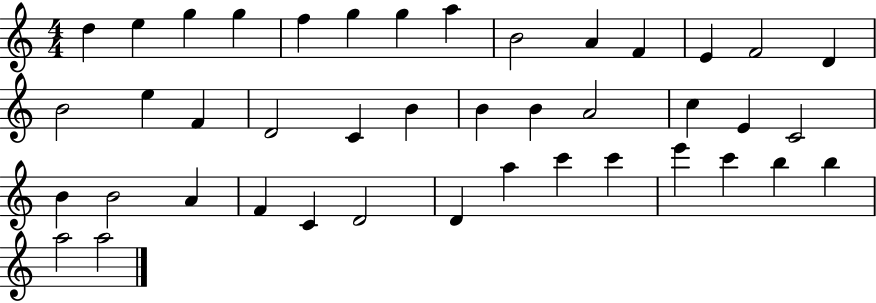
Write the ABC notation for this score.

X:1
T:
M:4/4
L:1/8
K:C
d2 e2 g2 g2 | f2 g2 g2 a2 | B4 A2 F2 | E2 F4 D2 |
B4 e2 F2 | D4 C2 B2 | B2 B2 A4 | c2 E2 C4 |
B2 B4 A2 | F2 C2 D4 | D2 a2 c'2 c'2 | e'2 c'2 b2 b2 |
a4 a4 |]